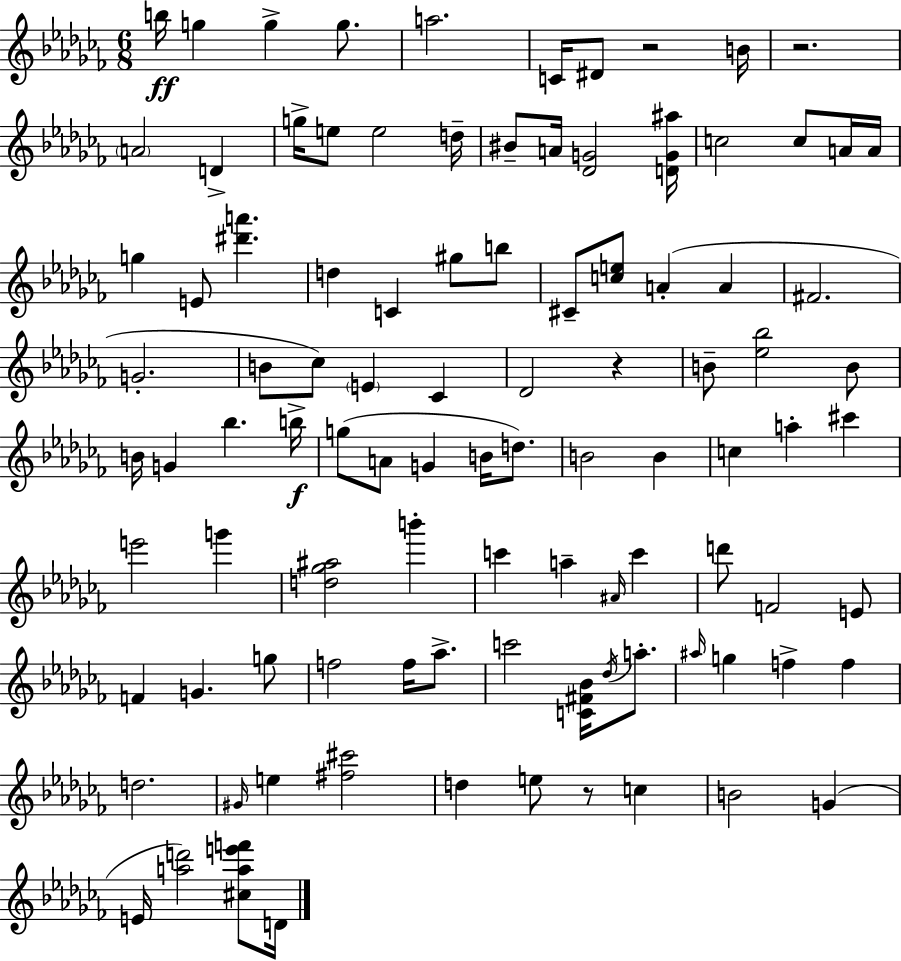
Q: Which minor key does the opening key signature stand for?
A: Ab minor